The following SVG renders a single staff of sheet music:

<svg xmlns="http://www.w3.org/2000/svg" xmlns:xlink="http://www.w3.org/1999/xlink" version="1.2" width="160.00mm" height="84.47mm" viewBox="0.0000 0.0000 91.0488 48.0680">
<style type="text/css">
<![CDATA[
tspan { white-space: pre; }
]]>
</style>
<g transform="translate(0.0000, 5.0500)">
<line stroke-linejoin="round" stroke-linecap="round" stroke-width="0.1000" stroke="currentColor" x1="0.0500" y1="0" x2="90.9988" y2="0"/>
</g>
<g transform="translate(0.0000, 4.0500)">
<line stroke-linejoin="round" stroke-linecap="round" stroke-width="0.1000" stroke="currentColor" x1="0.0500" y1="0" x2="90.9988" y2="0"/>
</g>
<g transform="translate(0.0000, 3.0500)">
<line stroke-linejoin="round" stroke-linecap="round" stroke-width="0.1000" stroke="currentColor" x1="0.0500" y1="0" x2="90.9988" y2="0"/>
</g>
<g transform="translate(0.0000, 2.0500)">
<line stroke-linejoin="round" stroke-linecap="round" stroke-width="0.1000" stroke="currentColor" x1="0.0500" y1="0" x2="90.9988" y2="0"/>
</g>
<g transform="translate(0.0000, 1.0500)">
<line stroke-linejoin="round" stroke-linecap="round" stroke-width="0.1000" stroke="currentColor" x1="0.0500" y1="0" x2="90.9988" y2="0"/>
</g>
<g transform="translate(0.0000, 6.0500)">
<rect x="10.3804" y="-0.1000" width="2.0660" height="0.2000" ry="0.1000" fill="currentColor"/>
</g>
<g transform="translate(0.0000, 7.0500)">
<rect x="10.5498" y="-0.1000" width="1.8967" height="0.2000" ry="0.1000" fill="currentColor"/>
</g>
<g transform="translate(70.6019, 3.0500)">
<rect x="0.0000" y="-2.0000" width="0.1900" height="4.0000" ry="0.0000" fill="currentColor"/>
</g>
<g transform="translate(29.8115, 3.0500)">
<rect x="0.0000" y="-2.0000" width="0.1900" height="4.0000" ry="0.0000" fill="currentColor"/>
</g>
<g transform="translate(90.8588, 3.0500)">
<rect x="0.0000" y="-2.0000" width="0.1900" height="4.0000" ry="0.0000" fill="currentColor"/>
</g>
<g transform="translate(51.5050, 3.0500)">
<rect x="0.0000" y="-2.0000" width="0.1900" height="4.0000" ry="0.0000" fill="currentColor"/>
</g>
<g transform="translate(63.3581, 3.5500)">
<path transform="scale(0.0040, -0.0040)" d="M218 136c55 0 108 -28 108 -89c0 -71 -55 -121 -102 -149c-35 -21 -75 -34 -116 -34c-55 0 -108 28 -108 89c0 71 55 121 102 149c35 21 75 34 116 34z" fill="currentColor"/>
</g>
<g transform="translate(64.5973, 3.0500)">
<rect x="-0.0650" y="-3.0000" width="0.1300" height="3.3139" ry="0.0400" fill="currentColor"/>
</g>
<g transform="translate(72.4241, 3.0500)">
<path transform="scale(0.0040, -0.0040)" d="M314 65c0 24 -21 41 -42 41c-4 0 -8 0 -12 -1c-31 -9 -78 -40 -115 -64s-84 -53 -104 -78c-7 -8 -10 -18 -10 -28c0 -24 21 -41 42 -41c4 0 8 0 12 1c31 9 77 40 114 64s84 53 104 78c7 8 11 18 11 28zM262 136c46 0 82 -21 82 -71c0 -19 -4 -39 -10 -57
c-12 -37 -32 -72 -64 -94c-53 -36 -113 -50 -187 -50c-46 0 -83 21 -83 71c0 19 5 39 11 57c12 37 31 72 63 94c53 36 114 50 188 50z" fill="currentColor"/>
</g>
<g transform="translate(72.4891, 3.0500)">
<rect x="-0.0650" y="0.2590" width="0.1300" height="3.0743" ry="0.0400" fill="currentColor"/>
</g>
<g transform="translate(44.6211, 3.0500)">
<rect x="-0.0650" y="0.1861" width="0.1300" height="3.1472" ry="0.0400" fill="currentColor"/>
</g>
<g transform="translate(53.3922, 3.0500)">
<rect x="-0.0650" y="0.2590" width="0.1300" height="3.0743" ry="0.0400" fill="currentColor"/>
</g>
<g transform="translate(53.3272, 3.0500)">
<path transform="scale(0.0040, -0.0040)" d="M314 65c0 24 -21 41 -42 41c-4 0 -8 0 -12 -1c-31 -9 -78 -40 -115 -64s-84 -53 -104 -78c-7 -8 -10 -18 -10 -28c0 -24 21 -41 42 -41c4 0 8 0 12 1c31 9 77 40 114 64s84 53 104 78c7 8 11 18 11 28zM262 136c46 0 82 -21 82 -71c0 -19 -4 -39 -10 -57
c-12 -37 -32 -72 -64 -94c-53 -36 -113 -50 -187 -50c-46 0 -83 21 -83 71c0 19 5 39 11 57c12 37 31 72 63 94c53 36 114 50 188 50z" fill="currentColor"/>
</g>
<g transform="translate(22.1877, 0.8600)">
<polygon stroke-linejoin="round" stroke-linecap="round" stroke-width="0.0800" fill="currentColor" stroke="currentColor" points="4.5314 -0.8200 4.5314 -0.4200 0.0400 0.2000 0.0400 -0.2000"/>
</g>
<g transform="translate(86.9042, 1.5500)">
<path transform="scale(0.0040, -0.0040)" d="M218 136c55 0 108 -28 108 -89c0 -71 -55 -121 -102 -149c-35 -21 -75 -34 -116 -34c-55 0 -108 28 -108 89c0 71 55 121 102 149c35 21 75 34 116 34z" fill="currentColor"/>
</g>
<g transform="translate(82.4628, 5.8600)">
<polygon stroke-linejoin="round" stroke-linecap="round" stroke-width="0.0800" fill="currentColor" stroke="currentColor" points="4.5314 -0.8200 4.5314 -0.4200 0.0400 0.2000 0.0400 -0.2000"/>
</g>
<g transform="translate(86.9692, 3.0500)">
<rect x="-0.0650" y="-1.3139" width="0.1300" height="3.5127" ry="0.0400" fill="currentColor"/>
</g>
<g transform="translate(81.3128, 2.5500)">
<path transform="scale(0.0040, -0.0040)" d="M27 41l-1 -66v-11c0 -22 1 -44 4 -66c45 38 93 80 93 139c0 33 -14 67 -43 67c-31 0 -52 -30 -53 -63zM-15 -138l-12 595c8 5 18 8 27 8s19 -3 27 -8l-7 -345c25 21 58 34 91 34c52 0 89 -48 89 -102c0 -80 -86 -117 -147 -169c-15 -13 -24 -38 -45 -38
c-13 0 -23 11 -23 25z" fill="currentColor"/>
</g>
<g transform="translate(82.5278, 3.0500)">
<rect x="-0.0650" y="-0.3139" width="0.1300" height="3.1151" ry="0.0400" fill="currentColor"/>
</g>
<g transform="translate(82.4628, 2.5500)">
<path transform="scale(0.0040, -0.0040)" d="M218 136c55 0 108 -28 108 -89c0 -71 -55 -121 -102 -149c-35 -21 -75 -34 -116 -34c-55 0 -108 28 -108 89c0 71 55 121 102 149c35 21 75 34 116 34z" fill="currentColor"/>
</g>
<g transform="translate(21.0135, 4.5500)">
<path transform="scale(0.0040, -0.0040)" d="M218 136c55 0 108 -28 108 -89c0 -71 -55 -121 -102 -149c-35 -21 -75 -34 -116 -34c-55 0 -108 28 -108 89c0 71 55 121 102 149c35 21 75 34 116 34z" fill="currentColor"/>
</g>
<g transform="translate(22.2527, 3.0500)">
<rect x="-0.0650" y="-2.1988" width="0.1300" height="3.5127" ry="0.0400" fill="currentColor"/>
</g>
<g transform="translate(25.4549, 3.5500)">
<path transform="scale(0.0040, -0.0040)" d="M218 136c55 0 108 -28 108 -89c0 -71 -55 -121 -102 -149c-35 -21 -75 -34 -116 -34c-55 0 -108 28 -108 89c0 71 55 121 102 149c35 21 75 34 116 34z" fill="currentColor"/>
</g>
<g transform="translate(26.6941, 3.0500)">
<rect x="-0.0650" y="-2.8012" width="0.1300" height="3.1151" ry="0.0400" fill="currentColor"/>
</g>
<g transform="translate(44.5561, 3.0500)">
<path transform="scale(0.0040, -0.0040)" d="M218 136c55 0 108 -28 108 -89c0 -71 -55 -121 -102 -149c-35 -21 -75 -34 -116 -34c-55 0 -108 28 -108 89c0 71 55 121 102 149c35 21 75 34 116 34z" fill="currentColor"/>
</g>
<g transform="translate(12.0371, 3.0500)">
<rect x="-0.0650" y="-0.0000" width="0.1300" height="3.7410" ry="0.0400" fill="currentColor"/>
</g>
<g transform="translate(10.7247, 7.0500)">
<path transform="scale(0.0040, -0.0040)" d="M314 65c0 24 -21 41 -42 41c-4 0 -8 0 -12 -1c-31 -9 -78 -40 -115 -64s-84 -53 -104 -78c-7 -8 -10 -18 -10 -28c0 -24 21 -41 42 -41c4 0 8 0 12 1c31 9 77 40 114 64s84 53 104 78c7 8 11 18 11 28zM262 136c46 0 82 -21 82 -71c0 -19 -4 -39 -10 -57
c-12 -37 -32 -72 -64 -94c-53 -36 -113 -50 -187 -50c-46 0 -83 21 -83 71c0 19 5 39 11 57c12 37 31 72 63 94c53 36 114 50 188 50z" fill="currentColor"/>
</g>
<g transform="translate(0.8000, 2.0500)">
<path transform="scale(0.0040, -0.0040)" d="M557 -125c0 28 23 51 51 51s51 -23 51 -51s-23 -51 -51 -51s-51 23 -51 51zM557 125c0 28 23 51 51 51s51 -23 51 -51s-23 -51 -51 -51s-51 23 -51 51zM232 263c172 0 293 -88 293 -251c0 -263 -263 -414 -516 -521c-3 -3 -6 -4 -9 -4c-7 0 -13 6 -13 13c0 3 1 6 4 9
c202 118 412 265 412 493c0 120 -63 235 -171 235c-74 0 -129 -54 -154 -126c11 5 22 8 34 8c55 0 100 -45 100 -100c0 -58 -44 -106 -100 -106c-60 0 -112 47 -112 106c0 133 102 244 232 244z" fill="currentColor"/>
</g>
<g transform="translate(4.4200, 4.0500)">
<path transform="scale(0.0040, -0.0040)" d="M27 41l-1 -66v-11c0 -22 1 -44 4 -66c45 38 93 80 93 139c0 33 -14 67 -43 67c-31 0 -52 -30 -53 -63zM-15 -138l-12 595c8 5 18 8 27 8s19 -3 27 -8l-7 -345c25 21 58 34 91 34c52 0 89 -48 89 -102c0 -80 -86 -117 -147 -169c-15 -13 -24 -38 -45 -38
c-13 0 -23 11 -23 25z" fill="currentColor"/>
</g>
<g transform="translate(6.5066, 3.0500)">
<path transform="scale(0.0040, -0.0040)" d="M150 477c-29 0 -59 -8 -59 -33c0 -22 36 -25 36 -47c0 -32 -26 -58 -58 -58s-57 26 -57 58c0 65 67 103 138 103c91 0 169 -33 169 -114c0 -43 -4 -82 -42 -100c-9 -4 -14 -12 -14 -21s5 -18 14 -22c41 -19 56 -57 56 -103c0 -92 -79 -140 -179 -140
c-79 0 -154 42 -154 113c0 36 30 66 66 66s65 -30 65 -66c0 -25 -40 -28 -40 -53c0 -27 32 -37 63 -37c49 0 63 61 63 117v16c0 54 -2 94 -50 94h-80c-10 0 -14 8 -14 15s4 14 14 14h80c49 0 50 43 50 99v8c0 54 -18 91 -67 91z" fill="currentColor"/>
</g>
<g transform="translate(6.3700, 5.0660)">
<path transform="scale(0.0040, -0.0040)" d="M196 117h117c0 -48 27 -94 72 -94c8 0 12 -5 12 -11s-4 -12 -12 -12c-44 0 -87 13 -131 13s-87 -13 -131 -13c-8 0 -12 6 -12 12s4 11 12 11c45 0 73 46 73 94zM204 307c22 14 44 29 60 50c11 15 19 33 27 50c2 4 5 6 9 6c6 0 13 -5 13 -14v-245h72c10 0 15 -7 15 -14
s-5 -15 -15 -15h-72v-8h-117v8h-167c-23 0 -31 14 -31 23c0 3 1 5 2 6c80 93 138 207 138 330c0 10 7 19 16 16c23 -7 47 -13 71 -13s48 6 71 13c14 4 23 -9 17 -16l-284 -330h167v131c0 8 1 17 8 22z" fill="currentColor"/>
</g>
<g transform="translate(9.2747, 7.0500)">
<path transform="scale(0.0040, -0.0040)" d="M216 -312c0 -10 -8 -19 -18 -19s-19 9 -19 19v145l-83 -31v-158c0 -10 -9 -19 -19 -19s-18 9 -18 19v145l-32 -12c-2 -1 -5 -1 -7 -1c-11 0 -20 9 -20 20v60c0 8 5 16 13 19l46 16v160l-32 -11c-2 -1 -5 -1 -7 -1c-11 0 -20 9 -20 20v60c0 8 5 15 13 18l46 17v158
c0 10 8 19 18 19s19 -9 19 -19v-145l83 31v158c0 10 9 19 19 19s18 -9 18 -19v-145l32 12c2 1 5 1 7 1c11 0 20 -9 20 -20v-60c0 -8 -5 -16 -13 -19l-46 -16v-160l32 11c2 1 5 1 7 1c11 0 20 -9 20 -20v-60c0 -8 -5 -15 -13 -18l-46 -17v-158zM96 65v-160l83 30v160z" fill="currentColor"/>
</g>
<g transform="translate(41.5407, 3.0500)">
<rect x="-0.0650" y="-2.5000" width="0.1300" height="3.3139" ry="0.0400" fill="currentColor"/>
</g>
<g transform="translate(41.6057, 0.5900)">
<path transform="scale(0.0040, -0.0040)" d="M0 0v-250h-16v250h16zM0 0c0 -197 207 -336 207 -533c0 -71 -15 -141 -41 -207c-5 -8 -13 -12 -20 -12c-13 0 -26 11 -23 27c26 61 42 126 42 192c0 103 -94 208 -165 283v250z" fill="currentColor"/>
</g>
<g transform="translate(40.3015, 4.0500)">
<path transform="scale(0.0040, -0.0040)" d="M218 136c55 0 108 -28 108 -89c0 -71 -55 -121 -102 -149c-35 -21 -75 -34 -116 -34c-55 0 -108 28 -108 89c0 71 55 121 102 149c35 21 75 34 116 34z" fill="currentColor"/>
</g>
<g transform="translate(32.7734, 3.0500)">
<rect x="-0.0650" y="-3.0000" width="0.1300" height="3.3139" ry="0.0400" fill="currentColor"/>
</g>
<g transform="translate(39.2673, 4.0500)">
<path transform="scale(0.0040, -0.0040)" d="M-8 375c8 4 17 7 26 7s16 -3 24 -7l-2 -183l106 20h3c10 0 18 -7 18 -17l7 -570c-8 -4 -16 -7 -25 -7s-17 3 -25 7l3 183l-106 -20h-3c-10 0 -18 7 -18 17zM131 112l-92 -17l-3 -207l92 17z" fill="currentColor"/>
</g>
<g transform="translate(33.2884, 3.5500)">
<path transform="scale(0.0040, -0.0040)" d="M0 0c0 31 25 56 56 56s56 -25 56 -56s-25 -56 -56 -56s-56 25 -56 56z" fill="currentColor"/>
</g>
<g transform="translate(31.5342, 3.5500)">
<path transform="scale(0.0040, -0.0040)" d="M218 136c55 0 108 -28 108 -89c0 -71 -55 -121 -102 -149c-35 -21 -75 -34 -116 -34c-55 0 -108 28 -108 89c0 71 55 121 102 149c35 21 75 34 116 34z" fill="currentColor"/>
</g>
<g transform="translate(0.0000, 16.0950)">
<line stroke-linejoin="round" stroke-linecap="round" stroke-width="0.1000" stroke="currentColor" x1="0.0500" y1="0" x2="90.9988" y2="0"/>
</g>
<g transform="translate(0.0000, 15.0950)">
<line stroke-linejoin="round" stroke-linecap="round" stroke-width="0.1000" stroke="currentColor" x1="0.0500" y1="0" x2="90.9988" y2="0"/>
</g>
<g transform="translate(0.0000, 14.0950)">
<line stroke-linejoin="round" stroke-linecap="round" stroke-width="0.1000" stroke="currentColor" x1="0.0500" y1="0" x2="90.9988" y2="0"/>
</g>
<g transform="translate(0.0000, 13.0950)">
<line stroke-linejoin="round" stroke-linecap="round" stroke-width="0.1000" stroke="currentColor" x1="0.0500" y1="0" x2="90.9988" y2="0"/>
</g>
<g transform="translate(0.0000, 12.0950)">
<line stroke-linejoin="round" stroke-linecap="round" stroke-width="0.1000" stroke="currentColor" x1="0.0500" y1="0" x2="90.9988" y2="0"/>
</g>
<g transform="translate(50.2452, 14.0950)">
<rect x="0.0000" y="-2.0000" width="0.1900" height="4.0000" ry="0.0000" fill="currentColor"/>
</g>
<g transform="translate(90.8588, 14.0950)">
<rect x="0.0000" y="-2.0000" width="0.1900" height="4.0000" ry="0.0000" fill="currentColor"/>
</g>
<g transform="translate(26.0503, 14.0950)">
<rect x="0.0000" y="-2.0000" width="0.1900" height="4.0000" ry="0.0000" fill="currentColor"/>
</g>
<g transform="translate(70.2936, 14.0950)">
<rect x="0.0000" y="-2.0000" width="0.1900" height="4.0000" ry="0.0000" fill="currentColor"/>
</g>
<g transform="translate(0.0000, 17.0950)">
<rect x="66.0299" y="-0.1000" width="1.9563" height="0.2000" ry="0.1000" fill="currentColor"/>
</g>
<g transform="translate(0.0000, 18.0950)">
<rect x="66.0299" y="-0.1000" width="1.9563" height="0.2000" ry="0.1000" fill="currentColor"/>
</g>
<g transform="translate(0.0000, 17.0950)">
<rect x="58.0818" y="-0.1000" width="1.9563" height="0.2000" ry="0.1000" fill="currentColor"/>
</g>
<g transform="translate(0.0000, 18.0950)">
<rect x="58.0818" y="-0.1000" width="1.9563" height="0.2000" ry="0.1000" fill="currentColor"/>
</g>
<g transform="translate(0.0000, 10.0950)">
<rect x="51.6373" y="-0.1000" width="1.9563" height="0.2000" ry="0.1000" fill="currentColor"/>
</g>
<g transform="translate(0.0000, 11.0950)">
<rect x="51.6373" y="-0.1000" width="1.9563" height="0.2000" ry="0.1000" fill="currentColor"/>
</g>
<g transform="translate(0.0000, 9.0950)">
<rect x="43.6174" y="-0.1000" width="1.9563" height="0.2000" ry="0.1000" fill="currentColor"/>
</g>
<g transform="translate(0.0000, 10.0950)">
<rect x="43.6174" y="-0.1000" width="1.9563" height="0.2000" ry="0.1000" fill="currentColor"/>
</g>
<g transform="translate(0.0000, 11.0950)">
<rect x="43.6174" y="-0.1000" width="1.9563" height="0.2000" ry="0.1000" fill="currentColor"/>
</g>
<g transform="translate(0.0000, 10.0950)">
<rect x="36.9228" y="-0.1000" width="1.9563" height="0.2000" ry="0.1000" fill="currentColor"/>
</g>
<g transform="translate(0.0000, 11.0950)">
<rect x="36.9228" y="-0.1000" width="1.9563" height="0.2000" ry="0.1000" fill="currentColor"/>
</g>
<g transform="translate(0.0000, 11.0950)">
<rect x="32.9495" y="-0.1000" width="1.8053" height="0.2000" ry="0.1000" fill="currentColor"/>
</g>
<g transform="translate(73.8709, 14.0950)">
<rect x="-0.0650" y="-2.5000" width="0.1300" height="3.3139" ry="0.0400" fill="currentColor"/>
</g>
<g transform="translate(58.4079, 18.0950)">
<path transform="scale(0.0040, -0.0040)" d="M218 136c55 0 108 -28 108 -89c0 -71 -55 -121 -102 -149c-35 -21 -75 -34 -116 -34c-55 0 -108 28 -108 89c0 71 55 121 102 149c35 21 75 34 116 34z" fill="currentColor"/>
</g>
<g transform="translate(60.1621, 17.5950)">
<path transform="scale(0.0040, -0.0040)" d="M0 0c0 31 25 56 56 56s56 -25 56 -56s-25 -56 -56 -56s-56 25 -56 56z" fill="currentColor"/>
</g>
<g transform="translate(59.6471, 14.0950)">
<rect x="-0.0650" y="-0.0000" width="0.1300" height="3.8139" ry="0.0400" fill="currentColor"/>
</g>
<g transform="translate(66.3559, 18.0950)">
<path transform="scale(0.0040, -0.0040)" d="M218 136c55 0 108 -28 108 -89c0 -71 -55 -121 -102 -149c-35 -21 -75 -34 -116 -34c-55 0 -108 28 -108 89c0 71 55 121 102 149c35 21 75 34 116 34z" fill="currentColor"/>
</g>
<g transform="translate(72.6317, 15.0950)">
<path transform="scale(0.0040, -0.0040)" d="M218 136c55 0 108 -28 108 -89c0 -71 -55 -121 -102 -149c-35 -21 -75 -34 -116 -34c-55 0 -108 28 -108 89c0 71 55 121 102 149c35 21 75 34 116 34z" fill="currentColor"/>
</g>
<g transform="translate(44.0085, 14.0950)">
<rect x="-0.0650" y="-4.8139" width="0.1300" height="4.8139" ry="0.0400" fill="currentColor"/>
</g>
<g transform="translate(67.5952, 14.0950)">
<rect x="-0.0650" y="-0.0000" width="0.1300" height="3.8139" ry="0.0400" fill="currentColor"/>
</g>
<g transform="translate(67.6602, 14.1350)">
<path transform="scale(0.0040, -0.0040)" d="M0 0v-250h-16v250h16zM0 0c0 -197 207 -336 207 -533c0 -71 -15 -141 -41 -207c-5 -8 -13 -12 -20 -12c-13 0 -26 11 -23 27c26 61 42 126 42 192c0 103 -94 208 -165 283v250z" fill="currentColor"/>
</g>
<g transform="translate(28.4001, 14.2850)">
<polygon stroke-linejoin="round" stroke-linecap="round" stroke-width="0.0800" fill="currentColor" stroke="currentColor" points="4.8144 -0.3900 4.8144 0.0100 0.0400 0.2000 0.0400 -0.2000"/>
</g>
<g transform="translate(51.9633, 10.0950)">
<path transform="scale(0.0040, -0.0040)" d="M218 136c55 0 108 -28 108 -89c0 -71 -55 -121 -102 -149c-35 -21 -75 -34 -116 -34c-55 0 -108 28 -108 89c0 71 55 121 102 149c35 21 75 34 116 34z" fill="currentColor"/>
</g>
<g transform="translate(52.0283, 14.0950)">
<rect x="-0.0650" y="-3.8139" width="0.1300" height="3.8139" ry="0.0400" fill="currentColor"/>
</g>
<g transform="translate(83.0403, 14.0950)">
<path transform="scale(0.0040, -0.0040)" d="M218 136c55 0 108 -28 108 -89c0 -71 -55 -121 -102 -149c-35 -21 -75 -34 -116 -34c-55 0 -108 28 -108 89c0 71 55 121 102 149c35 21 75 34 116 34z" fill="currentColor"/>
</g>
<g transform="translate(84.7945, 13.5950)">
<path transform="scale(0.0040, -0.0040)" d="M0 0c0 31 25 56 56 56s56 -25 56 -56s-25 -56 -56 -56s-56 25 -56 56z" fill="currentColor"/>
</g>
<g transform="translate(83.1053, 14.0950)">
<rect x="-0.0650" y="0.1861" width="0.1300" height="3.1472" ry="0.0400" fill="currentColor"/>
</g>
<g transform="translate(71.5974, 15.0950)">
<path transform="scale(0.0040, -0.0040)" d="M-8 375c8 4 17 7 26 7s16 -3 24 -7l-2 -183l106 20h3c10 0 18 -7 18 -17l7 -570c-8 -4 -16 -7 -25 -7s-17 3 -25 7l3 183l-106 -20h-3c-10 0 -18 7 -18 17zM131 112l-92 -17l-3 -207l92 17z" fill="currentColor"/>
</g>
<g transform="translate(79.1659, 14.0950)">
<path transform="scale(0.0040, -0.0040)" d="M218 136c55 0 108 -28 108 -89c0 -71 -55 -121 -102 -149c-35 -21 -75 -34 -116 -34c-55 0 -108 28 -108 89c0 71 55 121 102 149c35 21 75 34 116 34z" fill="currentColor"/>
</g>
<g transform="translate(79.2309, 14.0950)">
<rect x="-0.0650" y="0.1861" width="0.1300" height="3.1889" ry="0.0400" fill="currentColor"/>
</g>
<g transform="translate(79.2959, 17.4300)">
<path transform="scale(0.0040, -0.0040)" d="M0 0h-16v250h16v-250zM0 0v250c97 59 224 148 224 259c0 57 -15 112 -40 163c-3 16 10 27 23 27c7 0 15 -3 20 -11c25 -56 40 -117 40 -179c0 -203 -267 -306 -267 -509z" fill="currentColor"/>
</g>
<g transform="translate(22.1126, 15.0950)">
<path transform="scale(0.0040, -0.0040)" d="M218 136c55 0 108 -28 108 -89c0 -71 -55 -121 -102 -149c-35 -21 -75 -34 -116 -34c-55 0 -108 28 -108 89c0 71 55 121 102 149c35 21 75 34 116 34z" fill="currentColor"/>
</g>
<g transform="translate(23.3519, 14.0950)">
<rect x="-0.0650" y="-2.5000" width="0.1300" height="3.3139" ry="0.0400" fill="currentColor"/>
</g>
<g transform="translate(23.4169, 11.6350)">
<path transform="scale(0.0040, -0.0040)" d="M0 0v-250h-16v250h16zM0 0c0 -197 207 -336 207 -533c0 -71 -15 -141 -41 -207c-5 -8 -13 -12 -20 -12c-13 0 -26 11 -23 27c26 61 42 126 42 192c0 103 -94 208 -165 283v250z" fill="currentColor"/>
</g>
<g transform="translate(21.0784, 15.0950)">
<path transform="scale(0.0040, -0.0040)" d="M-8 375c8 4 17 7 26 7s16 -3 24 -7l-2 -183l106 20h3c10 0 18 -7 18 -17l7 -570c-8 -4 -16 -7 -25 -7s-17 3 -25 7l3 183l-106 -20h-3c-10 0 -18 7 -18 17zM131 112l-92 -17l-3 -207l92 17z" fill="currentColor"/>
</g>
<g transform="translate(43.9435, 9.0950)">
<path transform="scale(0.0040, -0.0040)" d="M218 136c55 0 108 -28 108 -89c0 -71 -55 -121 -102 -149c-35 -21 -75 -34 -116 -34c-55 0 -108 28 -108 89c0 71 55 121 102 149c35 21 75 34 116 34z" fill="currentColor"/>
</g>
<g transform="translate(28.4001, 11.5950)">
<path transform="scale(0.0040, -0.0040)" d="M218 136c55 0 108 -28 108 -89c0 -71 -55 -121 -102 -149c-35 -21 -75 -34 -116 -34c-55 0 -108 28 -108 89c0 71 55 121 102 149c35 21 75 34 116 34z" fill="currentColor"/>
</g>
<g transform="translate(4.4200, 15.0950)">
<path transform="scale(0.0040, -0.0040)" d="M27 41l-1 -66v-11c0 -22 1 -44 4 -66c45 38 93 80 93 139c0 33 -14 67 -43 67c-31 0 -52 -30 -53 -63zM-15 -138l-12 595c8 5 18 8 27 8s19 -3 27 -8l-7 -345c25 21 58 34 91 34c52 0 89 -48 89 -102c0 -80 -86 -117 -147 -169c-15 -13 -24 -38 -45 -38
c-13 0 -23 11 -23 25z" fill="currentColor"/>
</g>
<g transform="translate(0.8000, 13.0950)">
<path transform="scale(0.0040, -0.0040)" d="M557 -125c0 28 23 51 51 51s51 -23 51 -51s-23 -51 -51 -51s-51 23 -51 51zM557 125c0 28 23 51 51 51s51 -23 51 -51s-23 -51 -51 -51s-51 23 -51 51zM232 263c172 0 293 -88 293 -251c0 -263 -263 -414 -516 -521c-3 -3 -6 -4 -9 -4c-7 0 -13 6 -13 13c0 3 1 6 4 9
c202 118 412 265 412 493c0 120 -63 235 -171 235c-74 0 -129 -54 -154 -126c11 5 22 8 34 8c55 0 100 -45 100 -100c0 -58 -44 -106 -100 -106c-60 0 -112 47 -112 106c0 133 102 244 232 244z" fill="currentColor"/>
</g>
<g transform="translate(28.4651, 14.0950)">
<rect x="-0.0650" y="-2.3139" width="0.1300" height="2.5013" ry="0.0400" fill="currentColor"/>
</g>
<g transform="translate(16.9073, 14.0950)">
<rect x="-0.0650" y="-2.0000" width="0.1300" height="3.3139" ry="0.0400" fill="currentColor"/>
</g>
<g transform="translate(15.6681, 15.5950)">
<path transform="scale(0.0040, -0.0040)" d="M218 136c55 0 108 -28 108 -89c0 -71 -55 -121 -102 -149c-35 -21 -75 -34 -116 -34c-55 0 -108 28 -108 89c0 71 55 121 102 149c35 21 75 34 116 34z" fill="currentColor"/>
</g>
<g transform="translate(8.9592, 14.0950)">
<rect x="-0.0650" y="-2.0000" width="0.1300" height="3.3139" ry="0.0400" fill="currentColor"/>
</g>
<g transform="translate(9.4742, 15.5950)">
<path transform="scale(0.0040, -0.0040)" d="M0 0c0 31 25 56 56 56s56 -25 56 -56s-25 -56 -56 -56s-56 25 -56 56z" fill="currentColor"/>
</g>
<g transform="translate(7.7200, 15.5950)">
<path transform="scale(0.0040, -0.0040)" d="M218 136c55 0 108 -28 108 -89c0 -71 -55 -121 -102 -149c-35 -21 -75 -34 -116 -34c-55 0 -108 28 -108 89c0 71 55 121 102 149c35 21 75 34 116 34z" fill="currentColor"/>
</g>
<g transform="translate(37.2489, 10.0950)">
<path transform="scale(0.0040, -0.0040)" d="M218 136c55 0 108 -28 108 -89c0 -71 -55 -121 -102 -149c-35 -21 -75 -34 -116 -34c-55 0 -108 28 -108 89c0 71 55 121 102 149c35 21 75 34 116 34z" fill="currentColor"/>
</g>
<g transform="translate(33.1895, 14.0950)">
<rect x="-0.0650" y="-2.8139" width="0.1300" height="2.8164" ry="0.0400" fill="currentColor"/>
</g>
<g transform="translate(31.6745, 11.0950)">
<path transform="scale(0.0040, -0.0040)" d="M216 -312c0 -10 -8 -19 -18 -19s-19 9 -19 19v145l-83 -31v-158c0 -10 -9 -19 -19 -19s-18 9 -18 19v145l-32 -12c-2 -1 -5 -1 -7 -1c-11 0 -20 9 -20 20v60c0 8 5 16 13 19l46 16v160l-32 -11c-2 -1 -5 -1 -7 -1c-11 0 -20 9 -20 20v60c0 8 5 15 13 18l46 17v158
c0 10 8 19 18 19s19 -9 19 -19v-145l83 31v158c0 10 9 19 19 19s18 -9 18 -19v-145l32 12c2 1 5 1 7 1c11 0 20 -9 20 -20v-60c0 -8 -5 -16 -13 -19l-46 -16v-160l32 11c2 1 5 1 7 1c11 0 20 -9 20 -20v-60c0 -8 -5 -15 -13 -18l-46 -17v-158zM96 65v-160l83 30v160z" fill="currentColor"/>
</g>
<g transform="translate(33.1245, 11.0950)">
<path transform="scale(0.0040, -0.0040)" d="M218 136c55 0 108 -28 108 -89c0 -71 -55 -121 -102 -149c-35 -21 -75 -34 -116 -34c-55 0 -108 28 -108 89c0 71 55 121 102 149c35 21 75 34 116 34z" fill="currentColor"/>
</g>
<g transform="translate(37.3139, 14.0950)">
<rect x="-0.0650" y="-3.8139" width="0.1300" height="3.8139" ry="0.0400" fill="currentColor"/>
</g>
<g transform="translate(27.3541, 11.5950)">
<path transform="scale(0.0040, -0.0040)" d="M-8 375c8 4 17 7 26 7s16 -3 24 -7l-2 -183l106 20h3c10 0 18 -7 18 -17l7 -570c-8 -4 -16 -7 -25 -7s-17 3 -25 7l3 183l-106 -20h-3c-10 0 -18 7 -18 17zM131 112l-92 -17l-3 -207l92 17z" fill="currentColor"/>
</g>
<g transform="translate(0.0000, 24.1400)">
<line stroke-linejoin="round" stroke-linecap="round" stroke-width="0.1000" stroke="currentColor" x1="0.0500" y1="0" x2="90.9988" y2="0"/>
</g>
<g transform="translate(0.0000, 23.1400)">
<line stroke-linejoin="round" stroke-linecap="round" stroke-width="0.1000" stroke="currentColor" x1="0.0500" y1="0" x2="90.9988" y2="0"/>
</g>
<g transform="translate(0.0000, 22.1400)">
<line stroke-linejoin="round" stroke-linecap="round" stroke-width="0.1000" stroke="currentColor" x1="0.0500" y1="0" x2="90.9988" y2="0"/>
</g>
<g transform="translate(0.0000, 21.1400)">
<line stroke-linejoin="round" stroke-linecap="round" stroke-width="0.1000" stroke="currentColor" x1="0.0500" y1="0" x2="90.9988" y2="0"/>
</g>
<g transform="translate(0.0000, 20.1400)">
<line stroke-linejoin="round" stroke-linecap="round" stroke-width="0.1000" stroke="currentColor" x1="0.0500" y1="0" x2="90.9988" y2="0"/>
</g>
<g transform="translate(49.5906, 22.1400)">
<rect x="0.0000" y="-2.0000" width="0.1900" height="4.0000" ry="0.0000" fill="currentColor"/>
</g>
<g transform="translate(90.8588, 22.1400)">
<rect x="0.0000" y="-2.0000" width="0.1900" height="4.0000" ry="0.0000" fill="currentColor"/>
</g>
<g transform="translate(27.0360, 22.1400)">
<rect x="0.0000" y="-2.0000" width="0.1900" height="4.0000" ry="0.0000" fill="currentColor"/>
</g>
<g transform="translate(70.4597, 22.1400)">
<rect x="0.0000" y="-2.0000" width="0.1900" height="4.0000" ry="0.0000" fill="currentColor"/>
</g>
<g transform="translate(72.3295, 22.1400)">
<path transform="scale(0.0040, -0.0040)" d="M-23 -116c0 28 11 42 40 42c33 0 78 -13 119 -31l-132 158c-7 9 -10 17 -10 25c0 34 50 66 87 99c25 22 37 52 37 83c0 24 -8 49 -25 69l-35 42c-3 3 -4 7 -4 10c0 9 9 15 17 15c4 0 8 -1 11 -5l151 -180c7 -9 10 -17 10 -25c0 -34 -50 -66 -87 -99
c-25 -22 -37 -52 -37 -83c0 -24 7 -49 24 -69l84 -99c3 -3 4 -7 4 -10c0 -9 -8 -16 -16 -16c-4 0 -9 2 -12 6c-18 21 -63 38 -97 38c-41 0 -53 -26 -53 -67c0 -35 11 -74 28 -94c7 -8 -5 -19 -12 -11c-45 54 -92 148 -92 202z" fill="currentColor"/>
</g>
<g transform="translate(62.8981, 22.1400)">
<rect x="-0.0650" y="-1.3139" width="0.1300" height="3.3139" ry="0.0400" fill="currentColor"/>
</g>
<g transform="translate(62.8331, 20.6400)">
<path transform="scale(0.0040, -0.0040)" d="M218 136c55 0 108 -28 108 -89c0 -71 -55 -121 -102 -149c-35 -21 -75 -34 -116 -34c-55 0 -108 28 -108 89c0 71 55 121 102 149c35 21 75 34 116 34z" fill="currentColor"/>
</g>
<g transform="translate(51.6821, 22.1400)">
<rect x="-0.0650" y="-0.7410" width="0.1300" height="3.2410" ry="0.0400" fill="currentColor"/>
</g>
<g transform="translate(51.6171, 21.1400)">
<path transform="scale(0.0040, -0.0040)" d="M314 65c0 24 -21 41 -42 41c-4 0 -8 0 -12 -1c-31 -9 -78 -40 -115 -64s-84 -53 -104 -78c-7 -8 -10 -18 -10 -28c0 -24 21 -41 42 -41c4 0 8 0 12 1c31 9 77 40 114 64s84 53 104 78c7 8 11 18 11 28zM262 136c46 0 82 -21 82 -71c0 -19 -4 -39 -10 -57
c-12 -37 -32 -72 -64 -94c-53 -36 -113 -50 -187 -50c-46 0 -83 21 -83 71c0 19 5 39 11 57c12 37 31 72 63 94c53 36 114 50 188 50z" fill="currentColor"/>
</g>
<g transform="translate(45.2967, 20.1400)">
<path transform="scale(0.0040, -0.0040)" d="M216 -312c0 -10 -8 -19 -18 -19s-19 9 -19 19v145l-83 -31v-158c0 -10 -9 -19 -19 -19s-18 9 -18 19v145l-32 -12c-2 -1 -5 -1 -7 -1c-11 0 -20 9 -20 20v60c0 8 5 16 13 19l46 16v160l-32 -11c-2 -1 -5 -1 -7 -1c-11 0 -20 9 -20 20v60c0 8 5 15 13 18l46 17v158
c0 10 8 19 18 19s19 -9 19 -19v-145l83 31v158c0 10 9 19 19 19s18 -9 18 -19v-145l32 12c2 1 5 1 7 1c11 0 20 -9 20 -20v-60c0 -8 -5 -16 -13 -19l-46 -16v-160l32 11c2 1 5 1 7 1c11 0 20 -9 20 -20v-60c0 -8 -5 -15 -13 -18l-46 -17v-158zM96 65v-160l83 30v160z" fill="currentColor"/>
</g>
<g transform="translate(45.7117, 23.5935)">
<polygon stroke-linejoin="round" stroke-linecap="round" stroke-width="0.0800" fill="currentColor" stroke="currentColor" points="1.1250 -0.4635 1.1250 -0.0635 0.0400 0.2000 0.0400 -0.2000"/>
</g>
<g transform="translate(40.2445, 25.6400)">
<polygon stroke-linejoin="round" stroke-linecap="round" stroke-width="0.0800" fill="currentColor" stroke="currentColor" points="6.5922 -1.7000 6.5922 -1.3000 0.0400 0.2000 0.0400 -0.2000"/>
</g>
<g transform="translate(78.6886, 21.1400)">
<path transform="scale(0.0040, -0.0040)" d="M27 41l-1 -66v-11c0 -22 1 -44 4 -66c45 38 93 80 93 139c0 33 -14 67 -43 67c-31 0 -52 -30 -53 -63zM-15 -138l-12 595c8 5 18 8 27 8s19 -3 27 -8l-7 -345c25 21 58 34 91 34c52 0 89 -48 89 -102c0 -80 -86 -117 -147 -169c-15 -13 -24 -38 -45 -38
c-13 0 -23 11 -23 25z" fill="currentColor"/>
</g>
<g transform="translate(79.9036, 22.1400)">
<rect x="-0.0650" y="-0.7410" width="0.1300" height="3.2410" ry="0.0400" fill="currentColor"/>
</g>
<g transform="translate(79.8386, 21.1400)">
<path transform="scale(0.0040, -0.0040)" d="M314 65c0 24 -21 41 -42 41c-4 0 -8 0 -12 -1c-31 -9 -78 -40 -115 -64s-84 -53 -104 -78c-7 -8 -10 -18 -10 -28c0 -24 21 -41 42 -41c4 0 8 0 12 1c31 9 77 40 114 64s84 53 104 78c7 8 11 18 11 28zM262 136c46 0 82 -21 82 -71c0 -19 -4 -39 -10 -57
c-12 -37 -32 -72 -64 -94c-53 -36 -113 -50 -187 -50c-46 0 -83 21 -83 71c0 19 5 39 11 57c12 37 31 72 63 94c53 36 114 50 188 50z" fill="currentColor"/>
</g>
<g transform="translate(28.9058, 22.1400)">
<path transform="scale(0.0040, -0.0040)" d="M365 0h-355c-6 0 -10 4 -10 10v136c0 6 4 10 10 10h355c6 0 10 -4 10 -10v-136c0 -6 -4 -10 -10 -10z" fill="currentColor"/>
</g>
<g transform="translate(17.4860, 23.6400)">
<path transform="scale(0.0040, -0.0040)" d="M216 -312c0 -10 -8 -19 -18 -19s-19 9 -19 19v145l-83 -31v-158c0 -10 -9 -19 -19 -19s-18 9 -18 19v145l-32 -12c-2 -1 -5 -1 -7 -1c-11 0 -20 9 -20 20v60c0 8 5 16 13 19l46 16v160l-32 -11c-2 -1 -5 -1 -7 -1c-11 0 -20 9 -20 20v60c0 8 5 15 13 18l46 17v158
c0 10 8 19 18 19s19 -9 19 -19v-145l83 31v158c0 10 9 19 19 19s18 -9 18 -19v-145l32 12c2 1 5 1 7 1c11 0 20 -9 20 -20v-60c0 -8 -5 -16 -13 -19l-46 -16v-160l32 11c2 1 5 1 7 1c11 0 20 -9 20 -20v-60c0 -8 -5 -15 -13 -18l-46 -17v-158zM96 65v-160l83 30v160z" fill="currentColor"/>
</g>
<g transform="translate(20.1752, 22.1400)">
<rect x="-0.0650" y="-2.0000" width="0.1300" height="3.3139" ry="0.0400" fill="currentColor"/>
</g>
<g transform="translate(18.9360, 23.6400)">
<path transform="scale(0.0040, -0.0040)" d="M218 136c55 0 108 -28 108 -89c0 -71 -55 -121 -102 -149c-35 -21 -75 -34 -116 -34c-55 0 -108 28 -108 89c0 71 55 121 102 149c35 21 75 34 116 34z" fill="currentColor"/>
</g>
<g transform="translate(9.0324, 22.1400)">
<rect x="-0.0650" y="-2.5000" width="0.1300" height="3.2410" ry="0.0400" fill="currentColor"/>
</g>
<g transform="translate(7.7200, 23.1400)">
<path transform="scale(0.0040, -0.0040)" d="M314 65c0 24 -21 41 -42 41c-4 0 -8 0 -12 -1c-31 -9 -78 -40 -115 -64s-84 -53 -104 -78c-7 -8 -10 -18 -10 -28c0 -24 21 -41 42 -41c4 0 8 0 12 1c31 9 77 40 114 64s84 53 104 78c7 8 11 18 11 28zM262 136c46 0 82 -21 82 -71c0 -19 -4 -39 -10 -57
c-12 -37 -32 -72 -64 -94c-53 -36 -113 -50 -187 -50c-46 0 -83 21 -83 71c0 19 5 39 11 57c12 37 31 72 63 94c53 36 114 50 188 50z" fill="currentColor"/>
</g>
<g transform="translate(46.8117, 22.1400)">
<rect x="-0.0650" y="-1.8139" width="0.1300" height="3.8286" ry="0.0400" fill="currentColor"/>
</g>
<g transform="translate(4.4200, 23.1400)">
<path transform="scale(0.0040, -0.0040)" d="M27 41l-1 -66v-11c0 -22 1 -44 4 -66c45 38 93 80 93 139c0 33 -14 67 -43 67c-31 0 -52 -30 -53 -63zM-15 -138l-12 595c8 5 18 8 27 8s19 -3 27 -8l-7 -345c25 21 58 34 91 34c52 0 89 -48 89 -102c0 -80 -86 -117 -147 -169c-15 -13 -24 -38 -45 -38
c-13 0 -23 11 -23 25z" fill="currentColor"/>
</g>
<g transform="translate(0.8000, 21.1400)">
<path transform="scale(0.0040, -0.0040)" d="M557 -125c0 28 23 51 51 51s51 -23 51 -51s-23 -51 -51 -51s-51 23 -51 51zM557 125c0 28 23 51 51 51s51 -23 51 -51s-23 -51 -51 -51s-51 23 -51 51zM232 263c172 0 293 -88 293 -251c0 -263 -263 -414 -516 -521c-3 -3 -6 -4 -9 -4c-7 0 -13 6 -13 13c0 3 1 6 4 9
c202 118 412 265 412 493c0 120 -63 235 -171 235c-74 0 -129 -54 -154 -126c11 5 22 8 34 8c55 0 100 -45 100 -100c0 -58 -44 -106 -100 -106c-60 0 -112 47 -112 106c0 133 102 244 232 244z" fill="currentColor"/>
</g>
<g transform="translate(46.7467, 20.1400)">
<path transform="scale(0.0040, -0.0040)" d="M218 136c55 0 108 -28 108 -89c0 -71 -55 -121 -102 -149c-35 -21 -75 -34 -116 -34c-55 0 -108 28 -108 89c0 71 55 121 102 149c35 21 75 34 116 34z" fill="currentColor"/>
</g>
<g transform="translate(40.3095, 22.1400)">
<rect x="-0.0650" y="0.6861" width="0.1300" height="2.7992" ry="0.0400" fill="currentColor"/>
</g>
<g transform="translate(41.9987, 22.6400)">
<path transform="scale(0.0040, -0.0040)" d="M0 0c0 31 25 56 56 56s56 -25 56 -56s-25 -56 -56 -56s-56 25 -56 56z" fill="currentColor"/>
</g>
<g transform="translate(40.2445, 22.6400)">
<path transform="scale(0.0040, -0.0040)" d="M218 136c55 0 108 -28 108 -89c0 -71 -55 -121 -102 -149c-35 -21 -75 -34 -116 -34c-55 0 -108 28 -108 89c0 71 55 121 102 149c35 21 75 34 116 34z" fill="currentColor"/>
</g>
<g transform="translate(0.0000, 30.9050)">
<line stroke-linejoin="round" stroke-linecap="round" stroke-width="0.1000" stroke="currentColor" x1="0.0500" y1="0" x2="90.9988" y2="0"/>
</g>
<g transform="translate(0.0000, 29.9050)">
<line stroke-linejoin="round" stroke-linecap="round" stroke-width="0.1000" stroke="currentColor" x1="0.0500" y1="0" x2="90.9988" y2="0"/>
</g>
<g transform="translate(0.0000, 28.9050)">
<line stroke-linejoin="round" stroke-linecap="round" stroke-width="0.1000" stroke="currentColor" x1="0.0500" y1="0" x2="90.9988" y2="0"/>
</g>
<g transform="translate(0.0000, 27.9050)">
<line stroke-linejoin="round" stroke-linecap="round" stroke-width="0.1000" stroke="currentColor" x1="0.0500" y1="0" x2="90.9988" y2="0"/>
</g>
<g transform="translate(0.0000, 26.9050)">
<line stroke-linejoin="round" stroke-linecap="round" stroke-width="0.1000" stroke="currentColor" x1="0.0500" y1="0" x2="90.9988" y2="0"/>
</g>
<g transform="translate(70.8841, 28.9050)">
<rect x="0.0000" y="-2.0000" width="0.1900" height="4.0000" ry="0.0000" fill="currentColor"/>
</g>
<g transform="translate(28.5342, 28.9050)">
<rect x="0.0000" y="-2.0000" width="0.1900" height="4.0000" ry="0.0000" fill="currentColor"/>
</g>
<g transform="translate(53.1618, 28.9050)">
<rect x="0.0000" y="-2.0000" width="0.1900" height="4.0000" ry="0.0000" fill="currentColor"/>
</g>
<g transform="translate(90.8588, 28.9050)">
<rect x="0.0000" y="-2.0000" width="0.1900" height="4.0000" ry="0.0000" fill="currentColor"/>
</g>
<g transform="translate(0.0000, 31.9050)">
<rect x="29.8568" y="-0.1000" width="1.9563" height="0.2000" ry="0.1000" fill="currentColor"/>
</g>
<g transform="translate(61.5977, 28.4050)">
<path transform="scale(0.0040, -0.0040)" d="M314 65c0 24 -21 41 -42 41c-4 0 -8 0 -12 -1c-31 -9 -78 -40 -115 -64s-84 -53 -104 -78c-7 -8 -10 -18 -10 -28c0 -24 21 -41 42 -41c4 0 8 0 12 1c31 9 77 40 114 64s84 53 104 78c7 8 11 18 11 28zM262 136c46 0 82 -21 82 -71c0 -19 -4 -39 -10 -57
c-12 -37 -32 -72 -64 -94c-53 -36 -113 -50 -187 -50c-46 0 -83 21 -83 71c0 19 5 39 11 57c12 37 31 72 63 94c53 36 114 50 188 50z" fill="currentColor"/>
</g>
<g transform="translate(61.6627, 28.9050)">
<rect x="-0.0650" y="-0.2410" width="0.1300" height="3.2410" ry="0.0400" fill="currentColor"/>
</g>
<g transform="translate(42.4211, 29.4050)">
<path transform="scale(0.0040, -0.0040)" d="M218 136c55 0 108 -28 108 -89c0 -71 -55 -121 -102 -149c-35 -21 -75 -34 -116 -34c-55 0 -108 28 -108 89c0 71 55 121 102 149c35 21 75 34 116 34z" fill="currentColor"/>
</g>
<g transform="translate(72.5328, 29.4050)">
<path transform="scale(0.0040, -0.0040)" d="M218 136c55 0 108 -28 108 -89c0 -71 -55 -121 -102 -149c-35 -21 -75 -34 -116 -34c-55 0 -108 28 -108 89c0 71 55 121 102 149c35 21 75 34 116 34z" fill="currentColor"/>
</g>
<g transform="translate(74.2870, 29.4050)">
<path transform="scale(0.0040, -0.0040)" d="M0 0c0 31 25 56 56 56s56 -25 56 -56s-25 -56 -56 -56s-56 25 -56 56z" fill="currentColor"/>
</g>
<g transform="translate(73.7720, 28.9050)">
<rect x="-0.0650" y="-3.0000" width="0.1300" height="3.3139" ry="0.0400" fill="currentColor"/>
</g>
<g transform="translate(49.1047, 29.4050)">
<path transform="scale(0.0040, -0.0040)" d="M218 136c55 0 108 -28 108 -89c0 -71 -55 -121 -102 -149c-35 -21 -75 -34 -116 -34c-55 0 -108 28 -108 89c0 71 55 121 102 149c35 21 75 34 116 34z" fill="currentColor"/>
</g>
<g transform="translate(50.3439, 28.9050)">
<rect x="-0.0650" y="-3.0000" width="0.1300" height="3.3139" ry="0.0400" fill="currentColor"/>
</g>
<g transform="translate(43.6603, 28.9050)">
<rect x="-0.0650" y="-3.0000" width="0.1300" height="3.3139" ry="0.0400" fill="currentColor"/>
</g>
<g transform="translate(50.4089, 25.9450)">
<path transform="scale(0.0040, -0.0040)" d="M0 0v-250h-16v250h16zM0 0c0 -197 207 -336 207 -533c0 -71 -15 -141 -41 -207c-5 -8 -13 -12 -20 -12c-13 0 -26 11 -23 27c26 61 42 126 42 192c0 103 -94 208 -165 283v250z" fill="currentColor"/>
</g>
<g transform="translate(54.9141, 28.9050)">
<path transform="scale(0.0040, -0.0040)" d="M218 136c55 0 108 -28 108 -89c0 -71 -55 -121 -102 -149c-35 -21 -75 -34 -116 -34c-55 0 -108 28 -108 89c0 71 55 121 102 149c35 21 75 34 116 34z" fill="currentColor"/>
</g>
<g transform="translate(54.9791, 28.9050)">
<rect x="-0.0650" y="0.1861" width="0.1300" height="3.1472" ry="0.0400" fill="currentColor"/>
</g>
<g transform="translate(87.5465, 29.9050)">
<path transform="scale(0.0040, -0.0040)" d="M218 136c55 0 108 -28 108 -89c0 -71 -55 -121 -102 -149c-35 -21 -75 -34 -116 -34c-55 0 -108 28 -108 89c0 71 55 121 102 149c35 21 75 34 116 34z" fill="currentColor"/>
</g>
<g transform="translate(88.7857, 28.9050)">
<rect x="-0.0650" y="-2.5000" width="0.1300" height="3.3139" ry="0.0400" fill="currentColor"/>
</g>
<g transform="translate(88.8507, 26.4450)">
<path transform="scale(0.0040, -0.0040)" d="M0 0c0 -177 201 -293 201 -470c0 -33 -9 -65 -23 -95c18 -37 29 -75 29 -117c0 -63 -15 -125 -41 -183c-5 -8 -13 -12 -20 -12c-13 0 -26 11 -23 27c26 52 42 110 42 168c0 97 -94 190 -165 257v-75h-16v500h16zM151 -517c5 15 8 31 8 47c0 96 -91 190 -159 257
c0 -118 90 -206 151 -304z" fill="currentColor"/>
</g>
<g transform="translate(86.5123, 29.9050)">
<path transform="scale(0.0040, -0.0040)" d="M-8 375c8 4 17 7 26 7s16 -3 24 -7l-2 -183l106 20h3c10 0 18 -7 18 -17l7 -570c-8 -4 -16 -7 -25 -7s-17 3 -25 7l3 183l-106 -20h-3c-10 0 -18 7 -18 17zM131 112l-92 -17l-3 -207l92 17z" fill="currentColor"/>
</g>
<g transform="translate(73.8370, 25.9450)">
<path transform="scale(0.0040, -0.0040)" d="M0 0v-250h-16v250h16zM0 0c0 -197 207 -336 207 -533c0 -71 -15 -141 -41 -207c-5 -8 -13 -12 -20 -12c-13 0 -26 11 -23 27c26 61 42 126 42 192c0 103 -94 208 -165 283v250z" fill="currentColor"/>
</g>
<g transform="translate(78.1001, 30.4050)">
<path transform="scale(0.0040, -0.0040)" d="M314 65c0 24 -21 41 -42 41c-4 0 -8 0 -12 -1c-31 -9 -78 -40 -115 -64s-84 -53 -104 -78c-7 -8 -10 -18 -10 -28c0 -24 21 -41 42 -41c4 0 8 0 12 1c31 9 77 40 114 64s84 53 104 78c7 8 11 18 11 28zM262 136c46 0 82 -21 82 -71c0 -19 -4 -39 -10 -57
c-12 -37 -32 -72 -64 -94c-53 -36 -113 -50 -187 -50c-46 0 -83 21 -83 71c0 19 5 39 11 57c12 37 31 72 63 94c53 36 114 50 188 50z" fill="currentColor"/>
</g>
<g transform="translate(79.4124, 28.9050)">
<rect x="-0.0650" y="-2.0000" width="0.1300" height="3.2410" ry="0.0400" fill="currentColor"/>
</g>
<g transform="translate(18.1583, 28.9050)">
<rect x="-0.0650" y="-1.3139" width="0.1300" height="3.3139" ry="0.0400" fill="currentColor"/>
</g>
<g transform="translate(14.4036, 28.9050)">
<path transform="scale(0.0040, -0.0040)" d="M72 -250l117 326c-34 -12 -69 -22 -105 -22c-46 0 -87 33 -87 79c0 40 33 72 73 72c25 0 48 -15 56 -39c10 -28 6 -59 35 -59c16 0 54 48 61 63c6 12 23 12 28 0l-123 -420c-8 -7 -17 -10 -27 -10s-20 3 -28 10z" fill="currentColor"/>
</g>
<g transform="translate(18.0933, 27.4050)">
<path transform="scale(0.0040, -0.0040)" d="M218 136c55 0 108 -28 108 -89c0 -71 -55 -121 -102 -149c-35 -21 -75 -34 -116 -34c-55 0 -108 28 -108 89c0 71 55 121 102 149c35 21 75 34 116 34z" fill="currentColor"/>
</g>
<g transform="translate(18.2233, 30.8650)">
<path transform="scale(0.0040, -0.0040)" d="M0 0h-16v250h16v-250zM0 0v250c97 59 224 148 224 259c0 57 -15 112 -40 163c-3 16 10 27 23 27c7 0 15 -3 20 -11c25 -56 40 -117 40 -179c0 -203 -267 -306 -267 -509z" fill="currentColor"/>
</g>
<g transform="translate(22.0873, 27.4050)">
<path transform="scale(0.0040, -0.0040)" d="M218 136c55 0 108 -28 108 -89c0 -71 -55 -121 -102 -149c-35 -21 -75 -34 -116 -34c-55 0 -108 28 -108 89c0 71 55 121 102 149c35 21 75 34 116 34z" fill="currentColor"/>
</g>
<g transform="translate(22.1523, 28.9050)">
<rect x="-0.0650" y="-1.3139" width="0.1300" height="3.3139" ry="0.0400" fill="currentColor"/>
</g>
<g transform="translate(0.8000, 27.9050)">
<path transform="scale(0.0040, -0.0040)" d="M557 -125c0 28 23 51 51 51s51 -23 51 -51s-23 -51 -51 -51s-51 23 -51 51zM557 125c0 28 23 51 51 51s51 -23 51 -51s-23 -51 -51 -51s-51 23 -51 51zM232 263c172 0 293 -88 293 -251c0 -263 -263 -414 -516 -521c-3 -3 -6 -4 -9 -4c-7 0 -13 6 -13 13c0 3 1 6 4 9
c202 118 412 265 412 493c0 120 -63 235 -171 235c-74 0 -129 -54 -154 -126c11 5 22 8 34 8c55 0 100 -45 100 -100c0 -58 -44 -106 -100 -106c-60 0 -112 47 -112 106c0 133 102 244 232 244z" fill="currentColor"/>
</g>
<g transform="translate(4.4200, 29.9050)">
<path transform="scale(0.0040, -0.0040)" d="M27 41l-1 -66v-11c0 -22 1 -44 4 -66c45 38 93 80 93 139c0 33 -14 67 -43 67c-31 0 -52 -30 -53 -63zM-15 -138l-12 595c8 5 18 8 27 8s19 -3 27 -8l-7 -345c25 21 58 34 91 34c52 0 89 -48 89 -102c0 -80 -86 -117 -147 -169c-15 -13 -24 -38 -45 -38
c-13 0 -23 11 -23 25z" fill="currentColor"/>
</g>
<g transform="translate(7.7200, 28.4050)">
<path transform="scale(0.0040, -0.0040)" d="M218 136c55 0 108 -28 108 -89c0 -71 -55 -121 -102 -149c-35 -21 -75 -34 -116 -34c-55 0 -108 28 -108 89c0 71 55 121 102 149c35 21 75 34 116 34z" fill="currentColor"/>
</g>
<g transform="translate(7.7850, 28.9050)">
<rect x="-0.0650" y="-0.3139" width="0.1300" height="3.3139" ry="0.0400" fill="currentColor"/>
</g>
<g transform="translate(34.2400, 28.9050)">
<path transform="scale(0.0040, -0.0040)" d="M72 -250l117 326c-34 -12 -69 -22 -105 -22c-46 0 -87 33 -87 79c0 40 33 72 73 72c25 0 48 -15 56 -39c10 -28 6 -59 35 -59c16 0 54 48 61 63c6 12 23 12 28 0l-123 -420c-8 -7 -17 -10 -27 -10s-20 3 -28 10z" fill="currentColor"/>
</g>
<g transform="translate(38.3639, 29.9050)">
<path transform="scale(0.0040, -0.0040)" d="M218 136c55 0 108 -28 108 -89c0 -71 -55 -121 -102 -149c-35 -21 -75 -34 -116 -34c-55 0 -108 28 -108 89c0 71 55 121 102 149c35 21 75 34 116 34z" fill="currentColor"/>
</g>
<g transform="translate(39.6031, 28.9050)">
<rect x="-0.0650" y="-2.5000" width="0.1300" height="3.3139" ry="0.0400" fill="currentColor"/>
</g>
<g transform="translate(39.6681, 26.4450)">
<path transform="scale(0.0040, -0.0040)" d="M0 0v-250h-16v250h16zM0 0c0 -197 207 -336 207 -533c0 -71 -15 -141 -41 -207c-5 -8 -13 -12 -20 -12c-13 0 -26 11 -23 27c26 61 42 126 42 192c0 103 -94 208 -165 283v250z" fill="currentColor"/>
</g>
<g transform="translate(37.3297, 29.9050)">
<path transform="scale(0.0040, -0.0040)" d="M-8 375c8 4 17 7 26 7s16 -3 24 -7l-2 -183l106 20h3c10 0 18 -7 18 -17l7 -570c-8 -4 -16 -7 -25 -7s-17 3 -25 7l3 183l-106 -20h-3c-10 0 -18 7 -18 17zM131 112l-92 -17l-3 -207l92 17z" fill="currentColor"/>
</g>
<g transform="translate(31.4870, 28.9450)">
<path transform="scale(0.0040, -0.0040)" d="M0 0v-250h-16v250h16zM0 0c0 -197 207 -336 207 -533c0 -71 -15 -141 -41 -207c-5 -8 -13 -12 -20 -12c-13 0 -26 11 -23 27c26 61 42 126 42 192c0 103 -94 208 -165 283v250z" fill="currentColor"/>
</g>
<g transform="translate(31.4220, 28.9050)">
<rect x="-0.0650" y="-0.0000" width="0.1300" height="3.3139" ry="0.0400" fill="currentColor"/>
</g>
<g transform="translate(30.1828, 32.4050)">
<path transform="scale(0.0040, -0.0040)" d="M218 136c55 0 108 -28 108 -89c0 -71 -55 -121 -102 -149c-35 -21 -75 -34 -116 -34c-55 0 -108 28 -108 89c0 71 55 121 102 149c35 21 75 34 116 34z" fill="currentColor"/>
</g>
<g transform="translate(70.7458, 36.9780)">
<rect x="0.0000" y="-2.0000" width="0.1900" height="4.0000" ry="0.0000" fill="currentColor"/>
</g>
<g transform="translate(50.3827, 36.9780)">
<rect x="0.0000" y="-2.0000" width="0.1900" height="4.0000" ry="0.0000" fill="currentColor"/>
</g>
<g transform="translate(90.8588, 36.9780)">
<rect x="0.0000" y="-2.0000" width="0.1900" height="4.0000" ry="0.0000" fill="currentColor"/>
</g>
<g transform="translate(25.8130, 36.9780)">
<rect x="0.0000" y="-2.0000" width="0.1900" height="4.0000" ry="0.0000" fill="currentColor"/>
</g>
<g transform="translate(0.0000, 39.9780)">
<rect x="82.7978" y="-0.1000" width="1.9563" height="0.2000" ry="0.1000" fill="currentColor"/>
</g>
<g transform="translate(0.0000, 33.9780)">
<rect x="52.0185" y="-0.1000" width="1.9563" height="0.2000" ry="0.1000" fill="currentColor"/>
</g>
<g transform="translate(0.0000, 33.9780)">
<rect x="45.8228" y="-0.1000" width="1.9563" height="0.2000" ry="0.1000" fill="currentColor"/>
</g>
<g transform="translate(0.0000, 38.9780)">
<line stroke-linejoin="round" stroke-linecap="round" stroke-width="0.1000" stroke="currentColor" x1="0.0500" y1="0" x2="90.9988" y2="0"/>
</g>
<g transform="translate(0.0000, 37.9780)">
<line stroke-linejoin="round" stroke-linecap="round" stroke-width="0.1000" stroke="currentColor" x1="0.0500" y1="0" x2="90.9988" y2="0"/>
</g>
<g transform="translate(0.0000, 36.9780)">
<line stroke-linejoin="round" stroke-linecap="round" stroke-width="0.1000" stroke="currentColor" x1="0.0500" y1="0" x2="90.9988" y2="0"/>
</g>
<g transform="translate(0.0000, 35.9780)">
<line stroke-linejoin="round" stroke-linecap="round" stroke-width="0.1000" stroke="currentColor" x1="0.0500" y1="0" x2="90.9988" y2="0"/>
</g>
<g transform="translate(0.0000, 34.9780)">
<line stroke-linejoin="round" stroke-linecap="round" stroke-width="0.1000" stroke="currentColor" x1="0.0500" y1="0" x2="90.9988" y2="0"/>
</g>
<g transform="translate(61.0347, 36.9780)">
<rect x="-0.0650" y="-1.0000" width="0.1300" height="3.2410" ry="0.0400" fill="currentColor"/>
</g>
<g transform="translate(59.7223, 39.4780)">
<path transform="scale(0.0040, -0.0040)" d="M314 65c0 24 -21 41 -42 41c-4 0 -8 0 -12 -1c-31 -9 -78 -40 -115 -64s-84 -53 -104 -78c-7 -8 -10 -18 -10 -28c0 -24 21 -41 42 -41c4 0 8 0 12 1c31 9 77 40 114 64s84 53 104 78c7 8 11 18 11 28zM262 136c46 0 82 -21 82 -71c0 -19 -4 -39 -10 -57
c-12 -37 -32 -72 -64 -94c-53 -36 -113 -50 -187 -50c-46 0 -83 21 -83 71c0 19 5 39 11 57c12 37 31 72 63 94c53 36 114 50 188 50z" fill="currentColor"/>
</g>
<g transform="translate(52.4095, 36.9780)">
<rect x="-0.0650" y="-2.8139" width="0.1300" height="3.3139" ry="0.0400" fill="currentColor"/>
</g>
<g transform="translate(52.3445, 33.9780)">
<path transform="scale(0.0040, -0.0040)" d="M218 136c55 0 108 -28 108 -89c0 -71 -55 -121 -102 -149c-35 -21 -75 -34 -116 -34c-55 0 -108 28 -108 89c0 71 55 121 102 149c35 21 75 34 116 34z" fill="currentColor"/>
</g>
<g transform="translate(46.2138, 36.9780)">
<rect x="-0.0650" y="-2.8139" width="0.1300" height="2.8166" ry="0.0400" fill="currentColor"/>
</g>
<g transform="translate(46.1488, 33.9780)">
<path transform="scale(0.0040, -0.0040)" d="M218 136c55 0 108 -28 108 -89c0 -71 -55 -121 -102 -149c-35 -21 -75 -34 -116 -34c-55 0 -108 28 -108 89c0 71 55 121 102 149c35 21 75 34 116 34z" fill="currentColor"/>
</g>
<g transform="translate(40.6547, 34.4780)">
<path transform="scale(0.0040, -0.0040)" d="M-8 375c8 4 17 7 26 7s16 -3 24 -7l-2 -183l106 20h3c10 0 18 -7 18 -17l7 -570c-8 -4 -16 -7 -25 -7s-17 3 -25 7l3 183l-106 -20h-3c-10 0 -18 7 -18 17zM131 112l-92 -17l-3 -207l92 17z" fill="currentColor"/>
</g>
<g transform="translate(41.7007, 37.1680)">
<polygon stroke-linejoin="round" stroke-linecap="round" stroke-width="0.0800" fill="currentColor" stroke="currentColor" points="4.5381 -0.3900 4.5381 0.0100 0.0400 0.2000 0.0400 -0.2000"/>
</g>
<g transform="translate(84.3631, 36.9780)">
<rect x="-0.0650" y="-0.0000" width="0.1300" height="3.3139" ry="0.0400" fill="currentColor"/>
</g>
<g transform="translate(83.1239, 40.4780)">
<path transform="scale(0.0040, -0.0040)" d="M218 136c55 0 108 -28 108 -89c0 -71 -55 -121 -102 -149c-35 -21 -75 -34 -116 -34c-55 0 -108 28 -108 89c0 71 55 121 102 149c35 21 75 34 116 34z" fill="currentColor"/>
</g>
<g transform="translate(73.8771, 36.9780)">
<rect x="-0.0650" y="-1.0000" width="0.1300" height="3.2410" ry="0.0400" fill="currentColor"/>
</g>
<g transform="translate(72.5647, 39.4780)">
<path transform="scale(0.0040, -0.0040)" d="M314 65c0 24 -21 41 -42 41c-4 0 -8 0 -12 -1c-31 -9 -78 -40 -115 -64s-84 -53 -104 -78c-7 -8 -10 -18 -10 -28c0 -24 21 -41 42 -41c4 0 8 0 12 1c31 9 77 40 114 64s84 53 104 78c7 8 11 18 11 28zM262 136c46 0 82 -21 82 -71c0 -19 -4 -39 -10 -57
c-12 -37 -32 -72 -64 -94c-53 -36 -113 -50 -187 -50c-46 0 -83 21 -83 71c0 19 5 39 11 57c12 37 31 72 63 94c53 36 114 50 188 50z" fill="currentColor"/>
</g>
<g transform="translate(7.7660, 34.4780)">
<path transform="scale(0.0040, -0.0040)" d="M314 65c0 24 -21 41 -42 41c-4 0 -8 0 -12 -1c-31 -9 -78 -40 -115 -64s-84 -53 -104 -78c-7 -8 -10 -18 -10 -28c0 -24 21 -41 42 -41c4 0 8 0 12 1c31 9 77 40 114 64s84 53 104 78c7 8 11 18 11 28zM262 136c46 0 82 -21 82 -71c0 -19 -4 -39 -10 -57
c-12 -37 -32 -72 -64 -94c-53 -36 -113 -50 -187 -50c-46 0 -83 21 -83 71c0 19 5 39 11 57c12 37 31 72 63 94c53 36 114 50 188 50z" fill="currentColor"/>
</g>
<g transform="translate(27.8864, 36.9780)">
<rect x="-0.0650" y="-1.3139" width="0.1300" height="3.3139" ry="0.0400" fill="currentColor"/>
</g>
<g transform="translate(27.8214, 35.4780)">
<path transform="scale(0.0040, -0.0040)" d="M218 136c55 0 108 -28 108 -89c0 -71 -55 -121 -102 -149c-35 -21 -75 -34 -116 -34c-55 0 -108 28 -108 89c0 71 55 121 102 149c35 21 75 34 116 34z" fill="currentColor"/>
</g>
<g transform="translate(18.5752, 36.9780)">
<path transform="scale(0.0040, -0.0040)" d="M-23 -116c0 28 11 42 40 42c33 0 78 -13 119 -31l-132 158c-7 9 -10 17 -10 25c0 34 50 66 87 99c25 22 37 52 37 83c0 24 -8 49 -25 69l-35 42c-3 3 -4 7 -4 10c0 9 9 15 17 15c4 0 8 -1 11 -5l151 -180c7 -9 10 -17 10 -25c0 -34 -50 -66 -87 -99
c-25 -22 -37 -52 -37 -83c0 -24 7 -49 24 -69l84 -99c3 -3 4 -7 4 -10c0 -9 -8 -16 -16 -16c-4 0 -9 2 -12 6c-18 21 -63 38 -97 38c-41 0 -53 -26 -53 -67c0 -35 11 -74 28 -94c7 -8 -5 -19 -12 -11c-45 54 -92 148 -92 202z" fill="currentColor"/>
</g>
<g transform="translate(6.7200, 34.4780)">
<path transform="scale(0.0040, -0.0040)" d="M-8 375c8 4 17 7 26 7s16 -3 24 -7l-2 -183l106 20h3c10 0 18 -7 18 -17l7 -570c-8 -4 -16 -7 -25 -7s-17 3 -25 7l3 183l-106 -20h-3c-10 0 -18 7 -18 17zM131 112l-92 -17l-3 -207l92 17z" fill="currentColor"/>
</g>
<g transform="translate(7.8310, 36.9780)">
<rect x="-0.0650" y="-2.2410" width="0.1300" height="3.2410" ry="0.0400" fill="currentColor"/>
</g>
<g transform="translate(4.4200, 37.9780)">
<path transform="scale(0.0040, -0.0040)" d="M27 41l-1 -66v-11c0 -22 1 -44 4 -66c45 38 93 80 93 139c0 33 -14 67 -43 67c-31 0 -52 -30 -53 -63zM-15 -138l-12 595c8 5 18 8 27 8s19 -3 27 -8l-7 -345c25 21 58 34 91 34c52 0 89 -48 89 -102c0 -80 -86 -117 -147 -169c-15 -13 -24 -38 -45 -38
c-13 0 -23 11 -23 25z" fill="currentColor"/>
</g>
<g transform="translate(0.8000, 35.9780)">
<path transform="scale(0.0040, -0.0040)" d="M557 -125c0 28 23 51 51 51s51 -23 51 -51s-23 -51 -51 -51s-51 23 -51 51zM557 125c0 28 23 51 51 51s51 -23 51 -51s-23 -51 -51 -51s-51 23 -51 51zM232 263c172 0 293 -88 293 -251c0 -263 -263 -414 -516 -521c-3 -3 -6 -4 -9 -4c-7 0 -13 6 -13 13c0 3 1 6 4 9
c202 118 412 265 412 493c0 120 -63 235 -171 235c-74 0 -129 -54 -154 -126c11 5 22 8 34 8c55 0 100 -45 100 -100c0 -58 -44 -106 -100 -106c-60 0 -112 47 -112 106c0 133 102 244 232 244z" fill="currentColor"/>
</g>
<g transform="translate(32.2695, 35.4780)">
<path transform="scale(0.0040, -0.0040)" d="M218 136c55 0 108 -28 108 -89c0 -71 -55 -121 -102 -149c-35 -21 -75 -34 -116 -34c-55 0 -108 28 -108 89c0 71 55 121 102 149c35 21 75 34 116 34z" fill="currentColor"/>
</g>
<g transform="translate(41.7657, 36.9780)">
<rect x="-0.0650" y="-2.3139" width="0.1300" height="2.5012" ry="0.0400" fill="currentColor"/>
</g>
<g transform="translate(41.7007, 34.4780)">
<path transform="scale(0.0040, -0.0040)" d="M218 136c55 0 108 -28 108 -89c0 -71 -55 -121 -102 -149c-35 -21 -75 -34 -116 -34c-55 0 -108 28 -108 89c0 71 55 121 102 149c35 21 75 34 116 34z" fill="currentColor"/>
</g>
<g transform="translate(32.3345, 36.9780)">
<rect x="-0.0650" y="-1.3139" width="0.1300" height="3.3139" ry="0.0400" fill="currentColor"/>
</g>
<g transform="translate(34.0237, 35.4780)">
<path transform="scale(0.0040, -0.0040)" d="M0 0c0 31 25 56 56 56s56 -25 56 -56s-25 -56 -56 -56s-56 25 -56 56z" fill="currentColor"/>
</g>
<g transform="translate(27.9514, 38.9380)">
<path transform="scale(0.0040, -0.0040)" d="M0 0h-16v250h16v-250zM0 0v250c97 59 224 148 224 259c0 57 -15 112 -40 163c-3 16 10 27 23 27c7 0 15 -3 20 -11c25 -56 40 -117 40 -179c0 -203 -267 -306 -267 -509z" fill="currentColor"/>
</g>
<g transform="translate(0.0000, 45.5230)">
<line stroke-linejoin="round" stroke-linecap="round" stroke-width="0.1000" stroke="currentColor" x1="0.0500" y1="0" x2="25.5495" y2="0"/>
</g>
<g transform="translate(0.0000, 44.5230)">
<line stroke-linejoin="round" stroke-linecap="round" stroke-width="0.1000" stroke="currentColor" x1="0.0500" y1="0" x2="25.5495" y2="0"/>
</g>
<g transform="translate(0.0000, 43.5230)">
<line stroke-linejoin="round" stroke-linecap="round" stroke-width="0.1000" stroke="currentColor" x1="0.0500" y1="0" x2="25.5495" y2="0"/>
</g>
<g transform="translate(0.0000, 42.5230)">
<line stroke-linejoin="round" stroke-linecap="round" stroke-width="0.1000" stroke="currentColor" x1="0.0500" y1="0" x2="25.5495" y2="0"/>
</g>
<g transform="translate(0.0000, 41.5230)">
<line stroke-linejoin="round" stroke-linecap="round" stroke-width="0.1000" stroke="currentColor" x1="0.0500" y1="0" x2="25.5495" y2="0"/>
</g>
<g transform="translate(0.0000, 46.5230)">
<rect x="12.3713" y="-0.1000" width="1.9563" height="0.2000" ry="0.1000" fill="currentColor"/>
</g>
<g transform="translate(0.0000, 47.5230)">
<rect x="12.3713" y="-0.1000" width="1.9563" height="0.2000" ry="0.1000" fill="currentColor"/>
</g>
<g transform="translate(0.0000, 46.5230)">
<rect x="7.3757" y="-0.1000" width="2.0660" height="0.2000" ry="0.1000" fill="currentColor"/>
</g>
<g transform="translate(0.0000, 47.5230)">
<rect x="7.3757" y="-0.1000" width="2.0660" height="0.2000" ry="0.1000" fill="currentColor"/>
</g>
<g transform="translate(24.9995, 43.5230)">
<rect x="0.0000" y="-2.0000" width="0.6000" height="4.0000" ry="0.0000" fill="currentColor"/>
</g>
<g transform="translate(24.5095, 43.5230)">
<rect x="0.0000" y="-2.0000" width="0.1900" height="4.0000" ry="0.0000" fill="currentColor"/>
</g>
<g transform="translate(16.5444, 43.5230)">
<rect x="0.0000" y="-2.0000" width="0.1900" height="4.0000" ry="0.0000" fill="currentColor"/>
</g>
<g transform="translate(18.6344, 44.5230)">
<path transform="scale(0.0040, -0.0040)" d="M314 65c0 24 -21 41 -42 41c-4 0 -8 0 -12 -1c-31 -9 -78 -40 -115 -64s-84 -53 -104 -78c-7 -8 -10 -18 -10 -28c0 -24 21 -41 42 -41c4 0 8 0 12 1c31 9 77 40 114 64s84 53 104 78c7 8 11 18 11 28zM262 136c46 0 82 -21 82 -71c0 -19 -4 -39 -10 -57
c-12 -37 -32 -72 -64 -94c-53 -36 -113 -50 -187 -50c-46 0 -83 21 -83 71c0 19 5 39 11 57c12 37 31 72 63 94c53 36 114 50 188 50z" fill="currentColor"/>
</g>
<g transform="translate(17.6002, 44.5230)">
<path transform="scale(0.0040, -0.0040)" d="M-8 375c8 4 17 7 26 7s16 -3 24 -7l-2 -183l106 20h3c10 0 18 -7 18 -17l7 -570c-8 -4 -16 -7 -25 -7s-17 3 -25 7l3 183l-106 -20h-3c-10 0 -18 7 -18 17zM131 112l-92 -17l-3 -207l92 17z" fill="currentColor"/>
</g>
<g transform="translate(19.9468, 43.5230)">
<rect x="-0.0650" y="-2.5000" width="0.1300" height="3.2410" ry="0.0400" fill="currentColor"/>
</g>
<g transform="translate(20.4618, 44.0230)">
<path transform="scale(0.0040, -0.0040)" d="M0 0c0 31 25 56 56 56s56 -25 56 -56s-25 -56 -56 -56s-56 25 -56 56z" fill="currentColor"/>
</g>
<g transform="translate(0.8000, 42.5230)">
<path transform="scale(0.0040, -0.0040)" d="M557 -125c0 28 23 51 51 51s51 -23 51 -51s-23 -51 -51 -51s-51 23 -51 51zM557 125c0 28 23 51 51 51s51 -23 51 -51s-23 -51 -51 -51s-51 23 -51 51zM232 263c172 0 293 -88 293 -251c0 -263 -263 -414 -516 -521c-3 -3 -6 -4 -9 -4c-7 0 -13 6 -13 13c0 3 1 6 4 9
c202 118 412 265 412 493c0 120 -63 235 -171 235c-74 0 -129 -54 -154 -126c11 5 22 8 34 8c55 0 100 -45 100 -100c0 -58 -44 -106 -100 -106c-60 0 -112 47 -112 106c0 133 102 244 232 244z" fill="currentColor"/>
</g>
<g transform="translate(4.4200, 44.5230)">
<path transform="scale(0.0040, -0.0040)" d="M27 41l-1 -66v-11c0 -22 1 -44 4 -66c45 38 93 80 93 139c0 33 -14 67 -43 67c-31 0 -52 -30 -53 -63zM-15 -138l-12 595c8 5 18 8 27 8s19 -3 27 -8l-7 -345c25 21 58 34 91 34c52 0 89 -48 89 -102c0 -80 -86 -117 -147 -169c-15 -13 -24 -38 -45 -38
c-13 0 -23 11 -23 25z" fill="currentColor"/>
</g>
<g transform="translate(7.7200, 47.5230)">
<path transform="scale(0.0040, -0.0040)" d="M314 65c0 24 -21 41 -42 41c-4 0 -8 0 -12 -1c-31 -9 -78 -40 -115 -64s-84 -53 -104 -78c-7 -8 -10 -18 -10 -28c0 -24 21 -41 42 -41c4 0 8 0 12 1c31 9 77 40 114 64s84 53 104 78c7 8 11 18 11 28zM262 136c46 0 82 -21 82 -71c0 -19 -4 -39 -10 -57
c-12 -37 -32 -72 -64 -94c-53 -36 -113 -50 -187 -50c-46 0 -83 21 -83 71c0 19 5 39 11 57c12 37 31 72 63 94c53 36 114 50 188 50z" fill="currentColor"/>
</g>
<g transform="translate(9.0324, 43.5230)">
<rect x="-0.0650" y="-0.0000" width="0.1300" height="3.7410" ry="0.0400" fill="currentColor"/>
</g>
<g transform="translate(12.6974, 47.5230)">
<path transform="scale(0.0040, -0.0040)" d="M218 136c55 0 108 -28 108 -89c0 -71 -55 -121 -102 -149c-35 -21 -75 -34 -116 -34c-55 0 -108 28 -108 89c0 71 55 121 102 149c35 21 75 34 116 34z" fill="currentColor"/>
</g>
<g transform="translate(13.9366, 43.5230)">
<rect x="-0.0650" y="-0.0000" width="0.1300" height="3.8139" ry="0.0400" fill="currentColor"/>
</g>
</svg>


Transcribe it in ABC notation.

X:1
T:
M:3/4
L:1/8
K:F clef=bass
^C,,4 A,, =C, | C,3 =B,, D,2 | D,4 C,2 | D,4 _E, G, |
A,,3 A,,2 =B,, | =B, ^C E2 G2 | E2 C,,3 C,, | =B,,2 D, D,3 |
B,,4 ^A,,2 | z4 C,3/2 ^A,/2 | F,4 G,2 | z2 _F,4 |
E,2 z G, G,2 | D,, z =B,, C,2 C, | D,2 E,4 | C,3/2 A,,4 =B,,/2 |
=B,4 z2 | G, G,3 =B, C | C2 F,,4 | F,,4 D,,2 |
C,,4 C,,2 | =B,,6 |]